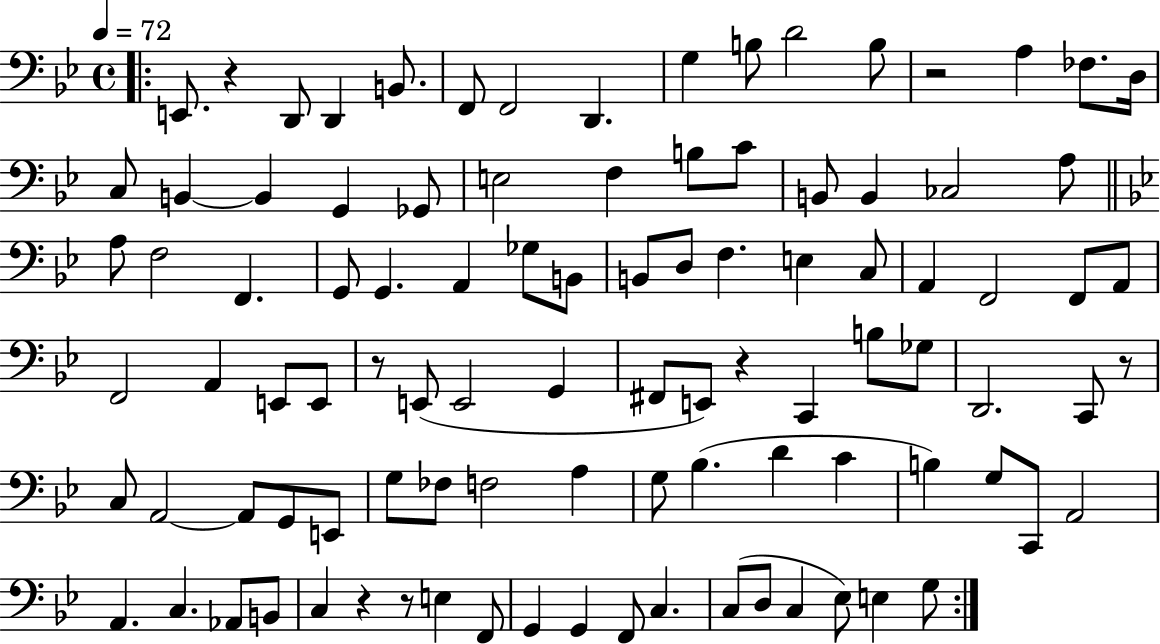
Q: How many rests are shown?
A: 7